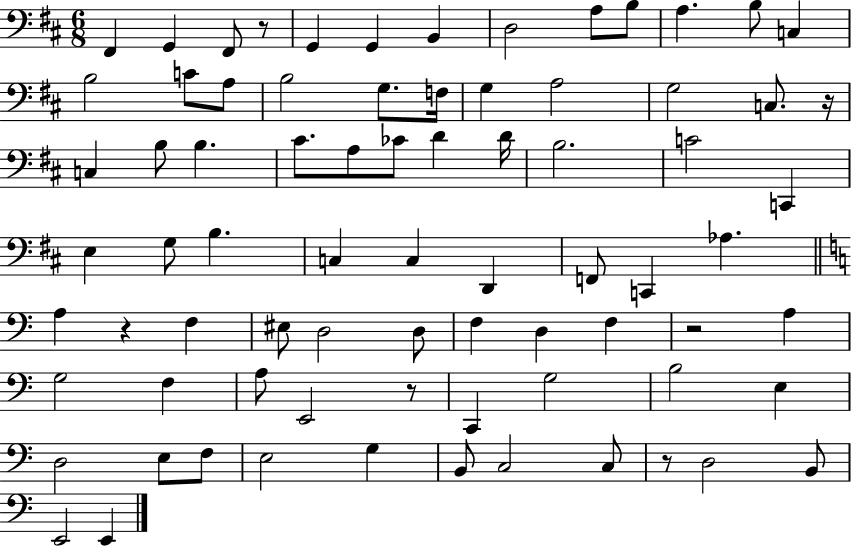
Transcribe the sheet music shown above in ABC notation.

X:1
T:
M:6/8
L:1/8
K:D clef=bass
F,,2 G,,2 F,, z | G,,2 G,,2 B,,2 | D,4 A, B, | A,3 B, =C,2 |
B,4 =C A, | B,4 G,3/2 =F,/2 | G,2 A,4 | G,4 =C,3/2 z/2 |
=C,2 B, B,3 | C3/2 A, _C D2 D/2 | B,6 | =C4 =C,,2 |
E,2 G, B,3 | =C,2 =C,2 D,,2 | =F,, =C,,2 _A,3 ||
K:C clef=bass
A,2 z2 F,2 | ^E, D,4 D, | F,2 D,2 F,2 | z4 A,2 |
G,4 F,2 | A, E,,4 z | C,,2 G,4 | B,4 E,2 |
D,4 E, F, | E,4 G,2 | B,, C,4 C, | z D,4 B,, |
E,,4 E,,2 |]